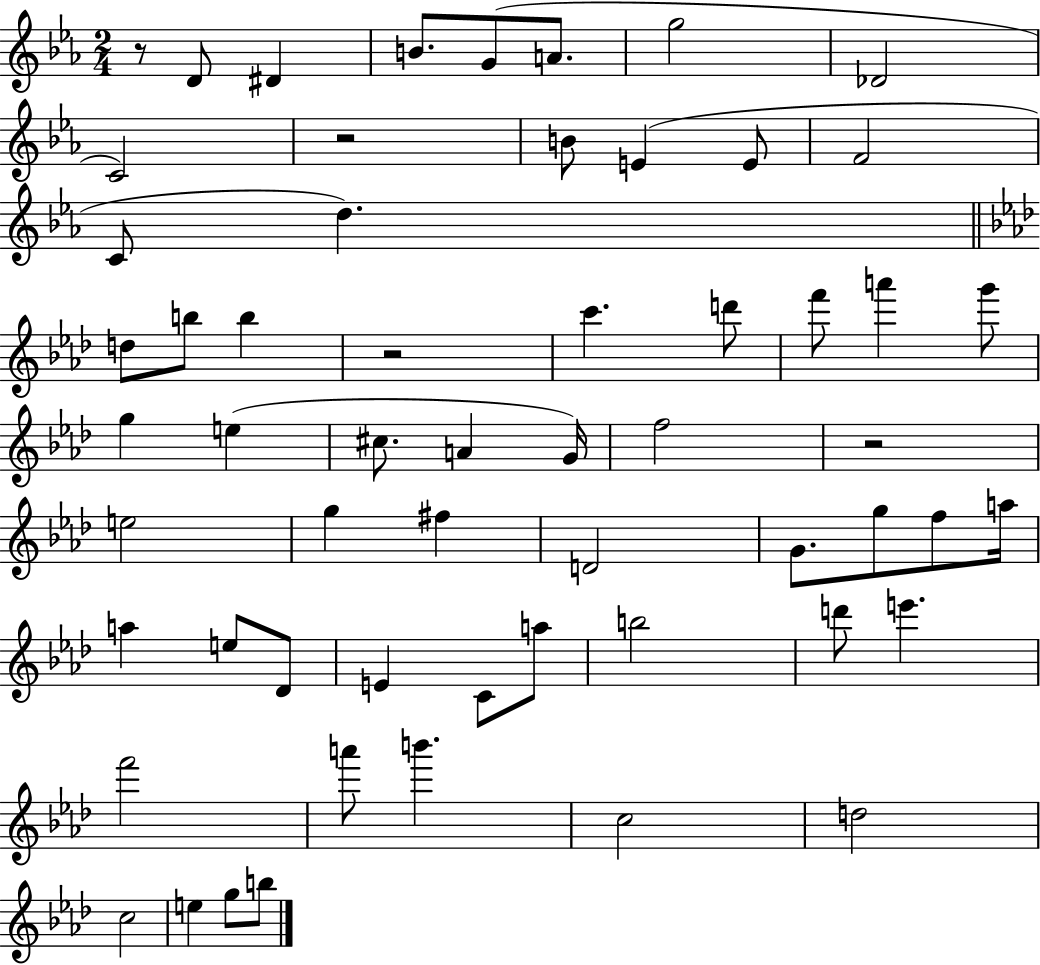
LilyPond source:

{
  \clef treble
  \numericTimeSignature
  \time 2/4
  \key ees \major
  r8 d'8 dis'4 | b'8. g'8( a'8. | g''2 | des'2 | \break c'2) | r2 | b'8 e'4( e'8 | f'2 | \break c'8 d''4.) | \bar "||" \break \key aes \major d''8 b''8 b''4 | r2 | c'''4. d'''8 | f'''8 a'''4 g'''8 | \break g''4 e''4( | cis''8. a'4 g'16) | f''2 | r2 | \break e''2 | g''4 fis''4 | d'2 | g'8. g''8 f''8 a''16 | \break a''4 e''8 des'8 | e'4 c'8 a''8 | b''2 | d'''8 e'''4. | \break f'''2 | a'''8 b'''4. | c''2 | d''2 | \break c''2 | e''4 g''8 b''8 | \bar "|."
}